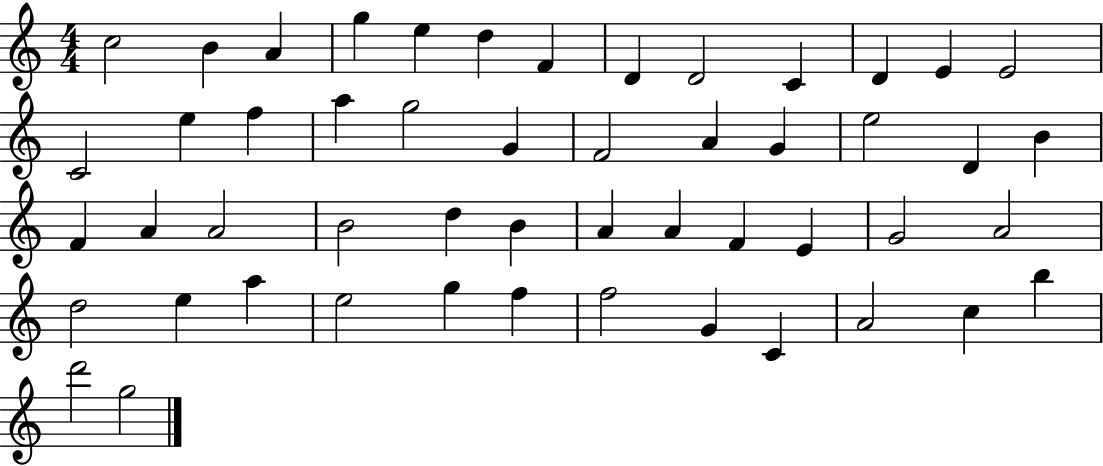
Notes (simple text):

C5/h B4/q A4/q G5/q E5/q D5/q F4/q D4/q D4/h C4/q D4/q E4/q E4/h C4/h E5/q F5/q A5/q G5/h G4/q F4/h A4/q G4/q E5/h D4/q B4/q F4/q A4/q A4/h B4/h D5/q B4/q A4/q A4/q F4/q E4/q G4/h A4/h D5/h E5/q A5/q E5/h G5/q F5/q F5/h G4/q C4/q A4/h C5/q B5/q D6/h G5/h